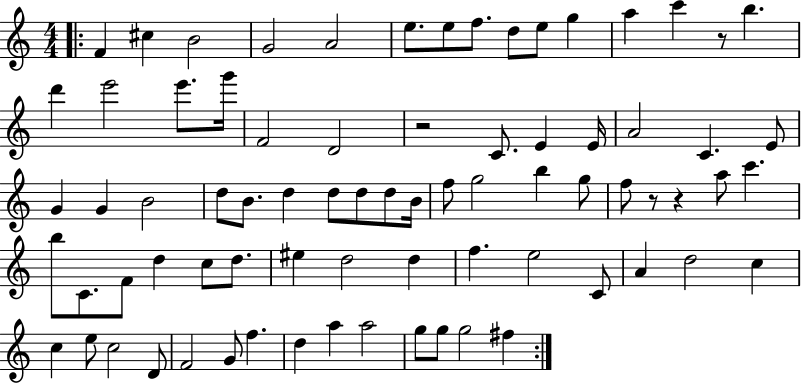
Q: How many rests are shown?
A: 4